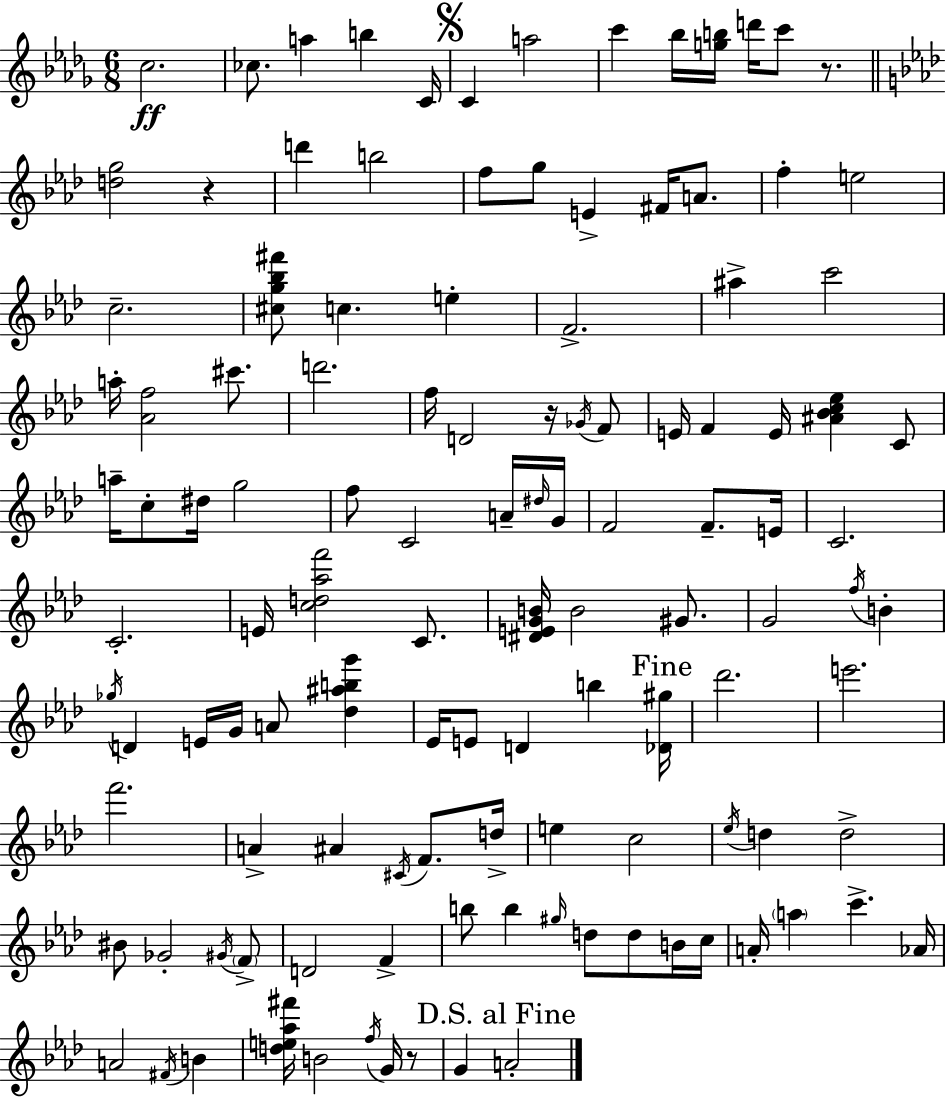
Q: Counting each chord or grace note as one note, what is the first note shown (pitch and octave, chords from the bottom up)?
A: C5